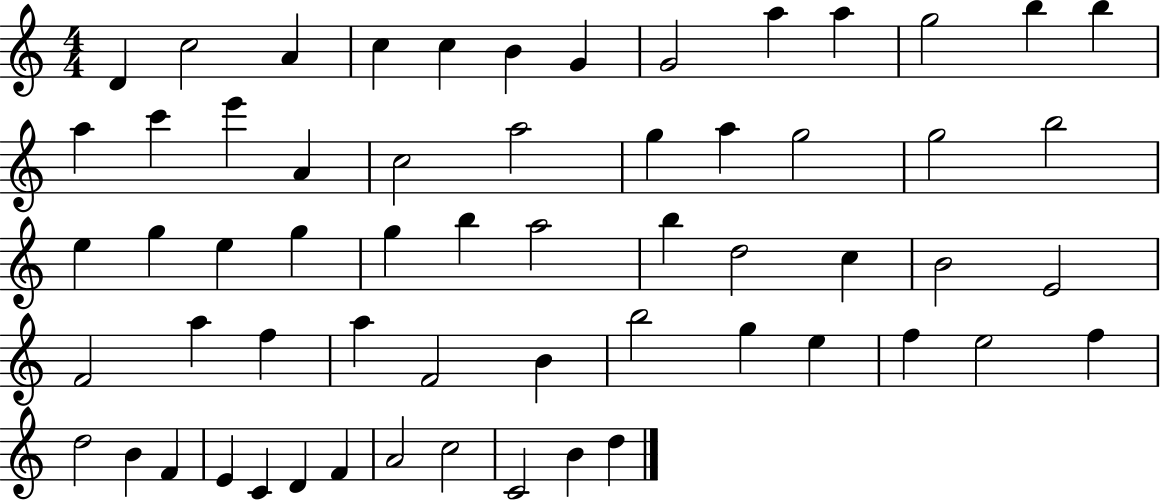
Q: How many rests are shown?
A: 0